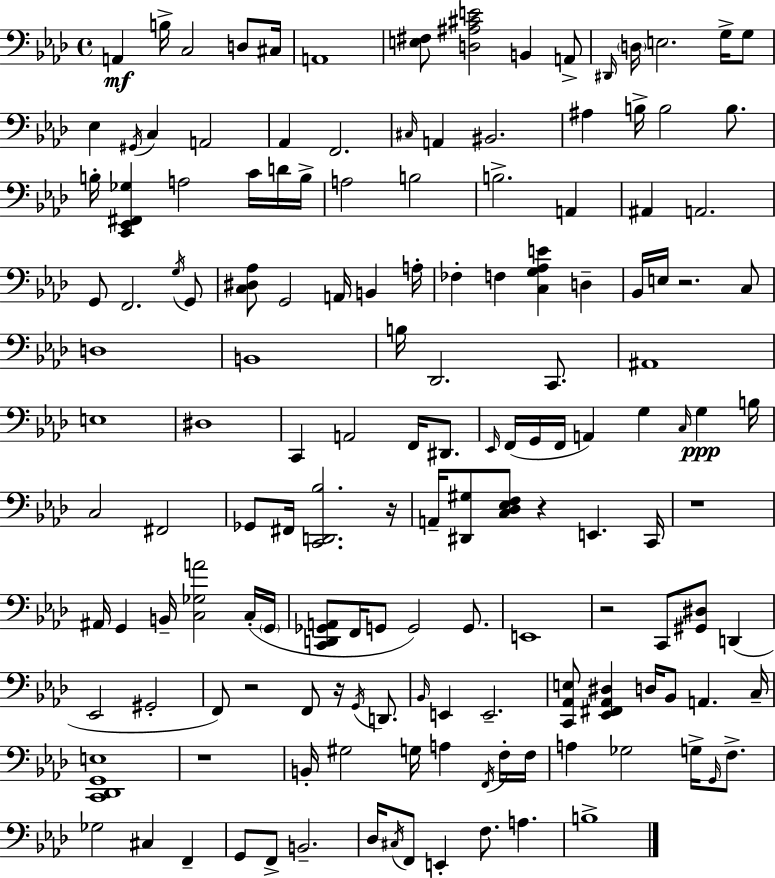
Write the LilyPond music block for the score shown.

{
  \clef bass
  \time 4/4
  \defaultTimeSignature
  \key f \minor
  a,4\mf b16-> c2 d8 cis16 | a,1 | <e fis>8 <d ais cis' e'>2 b,4 a,8-> | \grace { dis,16 } \parenthesize d16 e2. g16-> g8 | \break ees4 \acciaccatura { gis,16 } c4 a,2 | aes,4 f,2. | \grace { cis16 } a,4 bis,2. | ais4 b16-> b2 b8. | \break b16-. <c, ees, fis, ges>4 a2 c'16 d'16 b16-> | a2 b2 | b2.-> a,4 | ais,4 a,2. | \break g,8 f,2. \acciaccatura { g16 } g,8 | <c dis aes>8 g,2 a,16 b,4 a16-. | fes4-. f4 <c g aes e'>4 d4-- | bes,16 e16 r2. c8 | \break d1 | b,1 | b16 des,2. c,8. | ais,1 | \break e1 | dis1 | c,4 a,2 f,16 dis,8. | \grace { ees,16 }( f,16 g,16 f,16 a,4) g4 \grace { c16 }\ppp g4 b16 | \break c2 fis,2 | ges,8 fis,16 <c, d, bes>2. r16 | a,16-- <dis, gis>8 <c des ees f>8 r4 e,4. c,16 | r1 | \break ais,16 g,4 b,16-- <c ges a'>2 c16-.( \parenthesize g,16 | <c, d, ges, a,>8 f,16 g,8 g,2) g,8. | e,1 | r2 c,8 <gis, dis>8 d,4( | \break ees,2 gis,2-. | f,8) r2 f,8 r16 \acciaccatura { g,16 } d,8. | \grace { bes,16 } e,4 e,2.-- | <c, aes, e>8 <ees, fis, aes, dis>4 d16 bes,8 a,4. c16-- | \break <c, des, g, e>1 | r1 | b,16-. gis2 g16 a4 \acciaccatura { f,16 } f16-. f16 | a4 ges2 g16-> \grace { g,16 } f8.-> | \break ges2 cis4 f,4-- | g,8 f,8-> b,2.-- | des16 \acciaccatura { cis16 } f,8 e,4-. f8. a4. | b1-> | \break \bar "|."
}